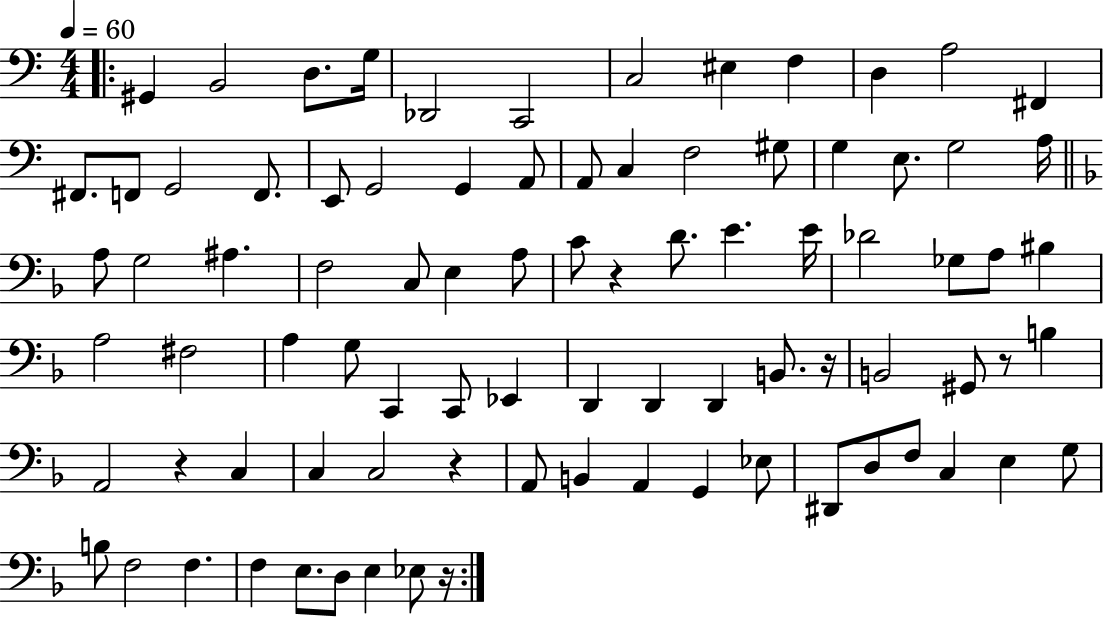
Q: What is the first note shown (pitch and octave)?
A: G#2